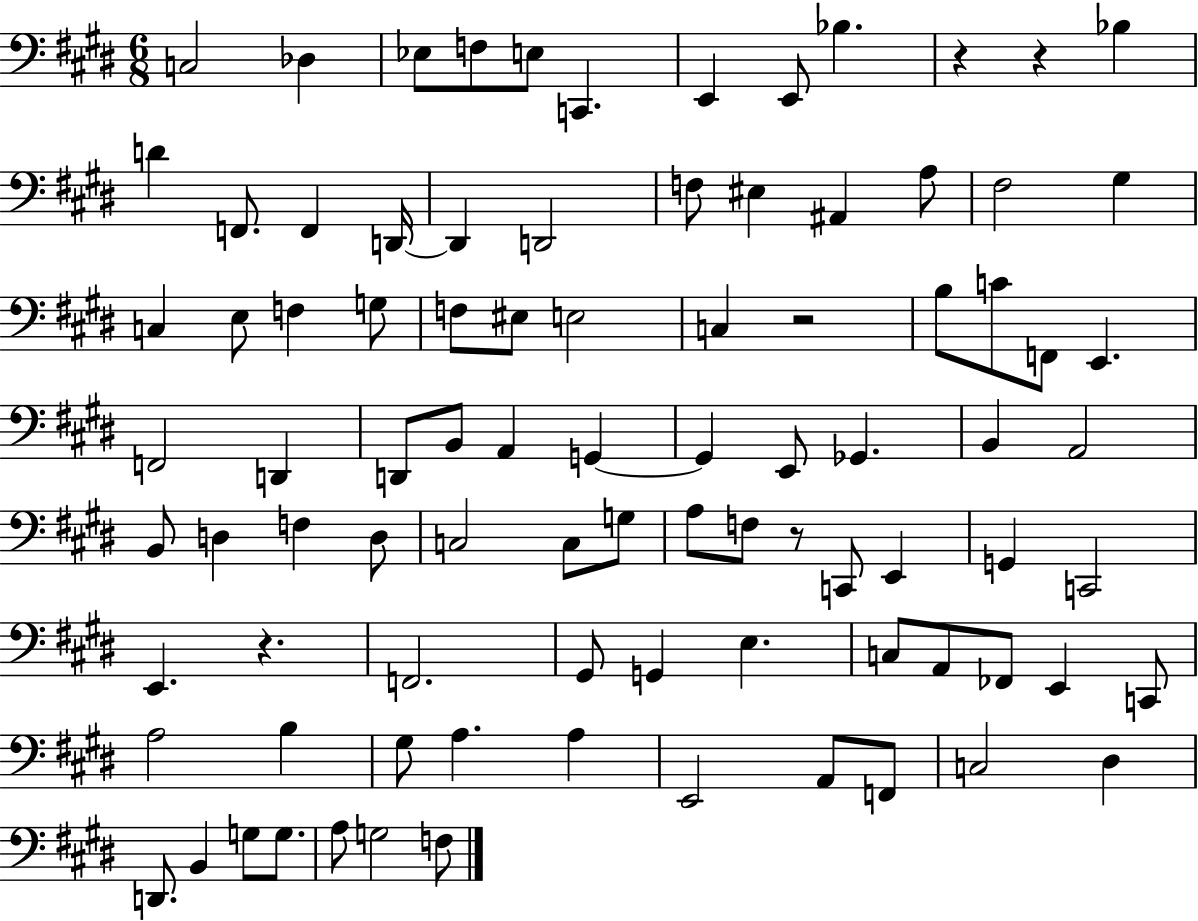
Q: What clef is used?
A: bass